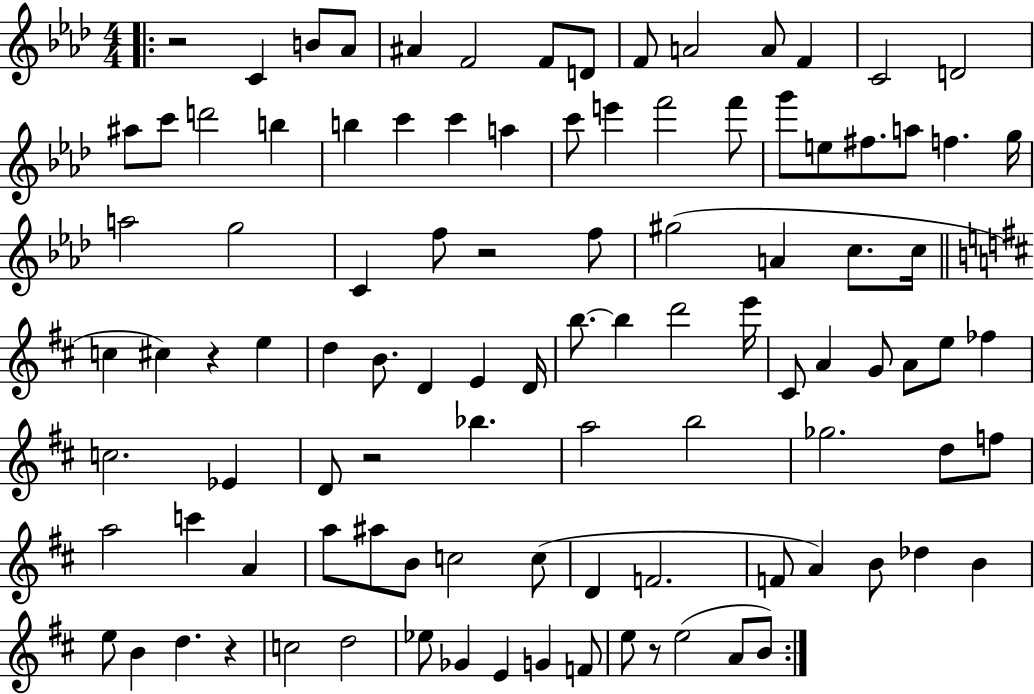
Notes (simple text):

R/h C4/q B4/e Ab4/e A#4/q F4/h F4/e D4/e F4/e A4/h A4/e F4/q C4/h D4/h A#5/e C6/e D6/h B5/q B5/q C6/q C6/q A5/q C6/e E6/q F6/h F6/e G6/e E5/e F#5/e. A5/e F5/q. G5/s A5/h G5/h C4/q F5/e R/h F5/e G#5/h A4/q C5/e. C5/s C5/q C#5/q R/q E5/q D5/q B4/e. D4/q E4/q D4/s B5/e. B5/q D6/h E6/s C#4/e A4/q G4/e A4/e E5/e Fb5/q C5/h. Eb4/q D4/e R/h Bb5/q. A5/h B5/h Gb5/h. D5/e F5/e A5/h C6/q A4/q A5/e A#5/e B4/e C5/h C5/e D4/q F4/h. F4/e A4/q B4/e Db5/q B4/q E5/e B4/q D5/q. R/q C5/h D5/h Eb5/e Gb4/q E4/q G4/q F4/e E5/e R/e E5/h A4/e B4/e